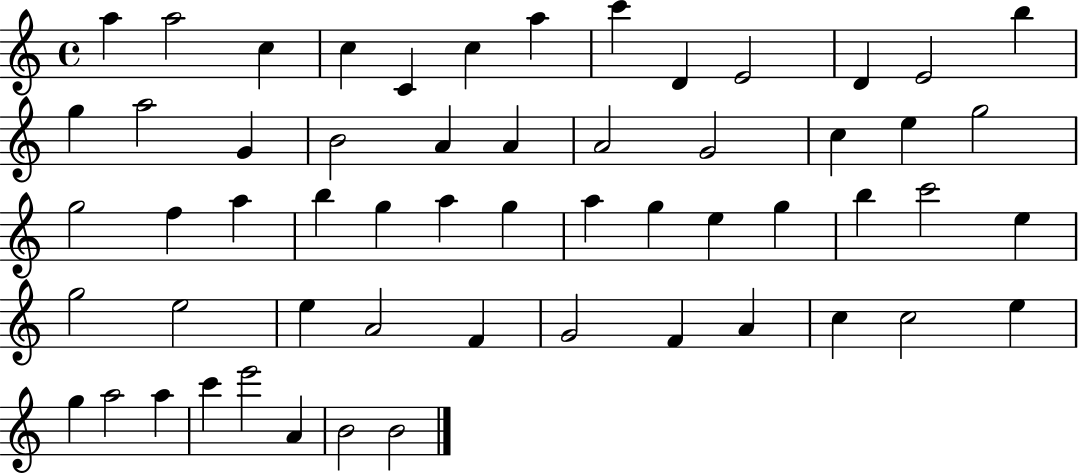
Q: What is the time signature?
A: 4/4